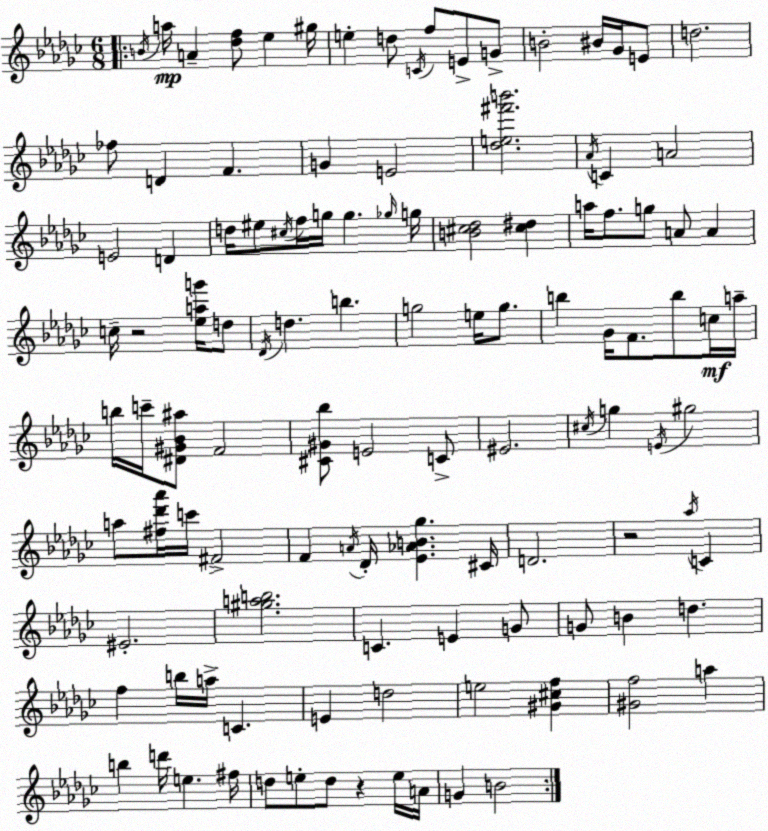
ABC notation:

X:1
T:
M:6/8
L:1/8
K:Ebm
|: {/=B/2} !mp!=a/2 !tenuto!=A2 [df] e2 ^g/2 | .=e2 =d {/=C/2} f !accent!=E !accent!=G | .=B4 ^B/2 G/2 =E | =d6 |
_f =D2 =F3 | =G2 =E4 | [d=e^f'=b']6 | {/A/2} =C2 =A4 |
=E4 =D2 | =d/2 ^e {/^c/2} f/2 =g/2 =g3 {_g/2} =g/2 | [=B^cd]4 [^c^d]2 | =a/2 f3/2 =g =A =A2 |
!tenuto!=c/2 z4 [e=a=g']/2 =d | {/D/2} =d3 =b3 | =g4 =e/2 =g3/2 | =b2 G/2 F3/2 =b !mf!=c/2 !tenuto!=a/2 |
=b/2 !tenuto!=c'/2 [^D^G_B^a] F4 | [^C^Gb] =E4 !accent!=C | ^E6 | {/^c/2} =g2 {/=E/2} ^g4 |
=a [^fd'_a']/2 =c'/2 !accent!^F4 | F2 {/=A/2} .D/2 [E_A=Bg]3 ^C/2 | =D6 | z4 {/a/2} =C2 |
.^E6 | [^g=a=b]6 | =C3 =E2 =G | =G =B2 =d3 |
f2 =b/2 !accent!=a/2 =C3 | =E2 =d4 | =e4 [^G^cf]2 | [^Gf]4 =a2 |
=b2 =d'/2 =e3 ^f/2 | =d .=e =d z2 =e/2 =A/2 | =G2 =B4 :|